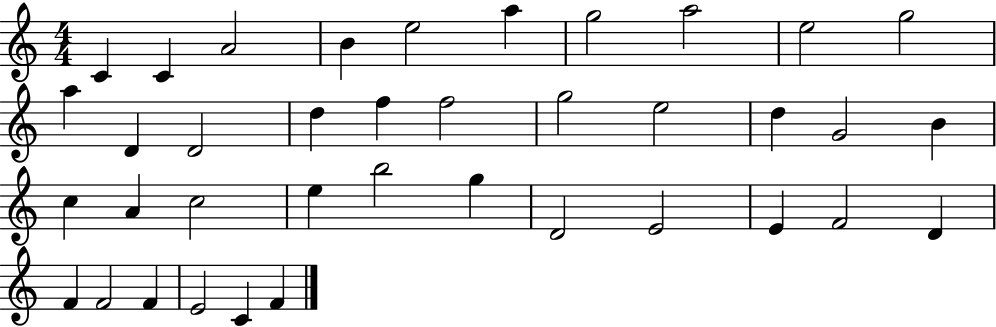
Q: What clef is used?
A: treble